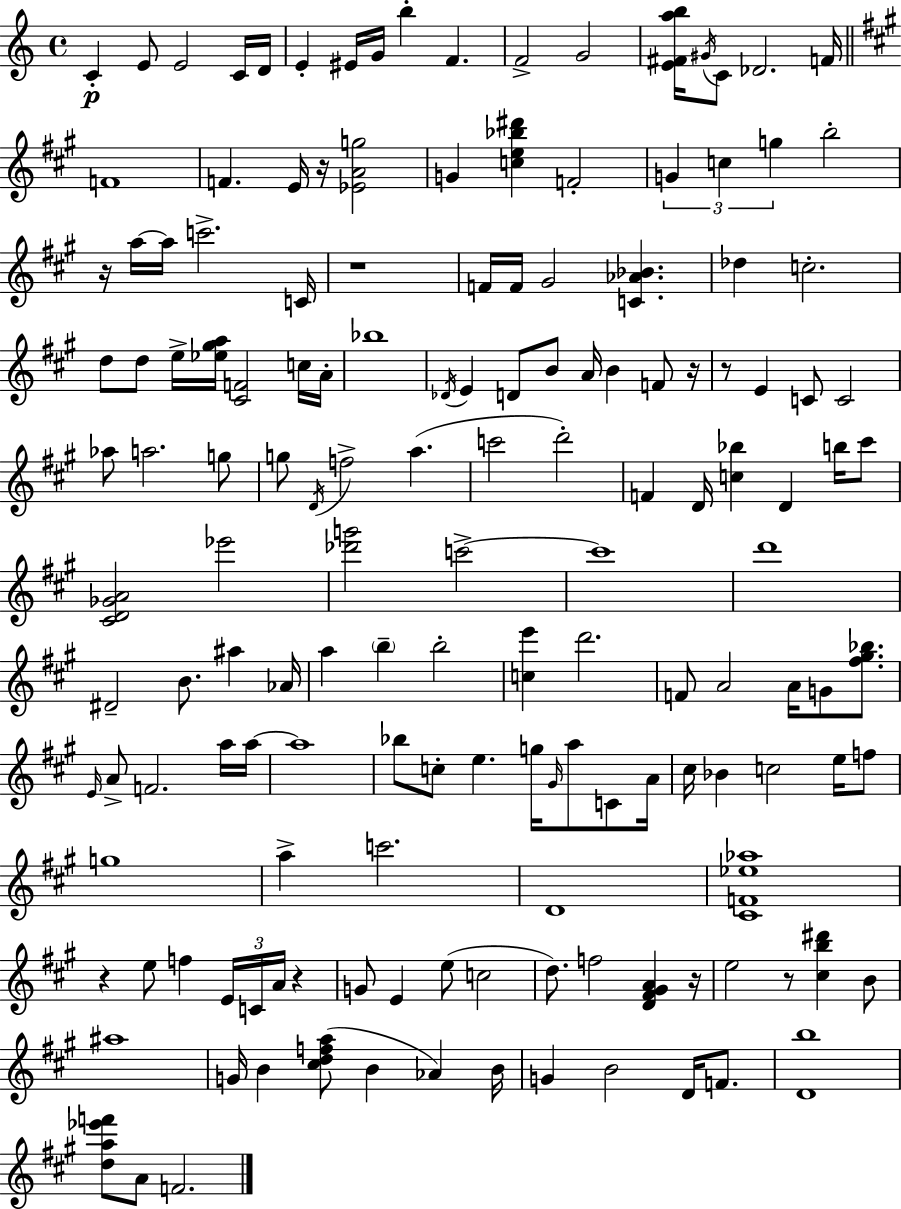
{
  \clef treble
  \time 4/4
  \defaultTimeSignature
  \key a \minor
  c'4-.\p e'8 e'2 c'16 d'16 | e'4-. eis'16 g'16 b''4-. f'4. | f'2-> g'2 | <e' fis' a'' b''>16 \acciaccatura { gis'16 } c'8 des'2. f'16 | \break \bar "||" \break \key a \major f'1 | f'4. e'16 r16 <ees' a' g''>2 | g'4 <c'' e'' bes'' dis'''>4 f'2-. | \tuplet 3/2 { g'4 c''4 g''4 } b''2-. | \break r16 a''16~ a''16 c'''2.-> c'16 | r1 | f'16 f'16 gis'2 <c' aes' bes'>4. | des''4 c''2.-. | \break d''8 d''8 e''16-> <ees'' gis'' a''>16 <cis' f'>2 c''16 a'16-. | bes''1 | \acciaccatura { des'16 } e'4 d'8 b'8 a'16 b'4 f'8 r16 | r8 e'4 c'8 c'2 | \break aes''8 a''2. g''8 | g''8 \acciaccatura { d'16 } f''2-> a''4.( | c'''2 d'''2-.) | f'4 d'16 <c'' bes''>4 d'4 b''16 cis'''8 | \break <cis' d' ges' a'>2 ees'''2 | <des''' g'''>2 c'''2->~ | c'''1 | d'''1 | \break dis'2-- b'8. ais''4 aes'16 | a''4 \parenthesize b''4-- b''2-. | <c'' e'''>4 d'''2. | f'8 a'2 a'16 g'8 <fis'' gis'' bes''>8. | \break \grace { e'16 } a'8-> f'2. a''16 a''16~ | a''1 | bes''8 c''8-. e''4. g''16 \grace { gis'16 } a''8 c'8 a'16 | cis''16 bes'4 c''2 e''16 f''8 | \break g''1 | a''4-> c'''2. | d'1 | <cis' f' ees'' aes''>1 | \break r4 e''8 f''4 \tuplet 3/2 { e'16 c'16 a'16 } r4 | g'8 e'4 e''8( c''2 | d''8.) f''2 <d' fis' gis' a'>4 r16 | e''2 r8 <cis'' b'' dis'''>4 b'8 | \break ais''1 | g'16 b'4 <cis'' d'' f'' a''>8( b'4 aes'4) b'16 | g'4 b'2 d'16 f'8. | <d' b''>1 | \break <d'' a'' ees''' f'''>8 a'8 f'2. | \bar "|."
}